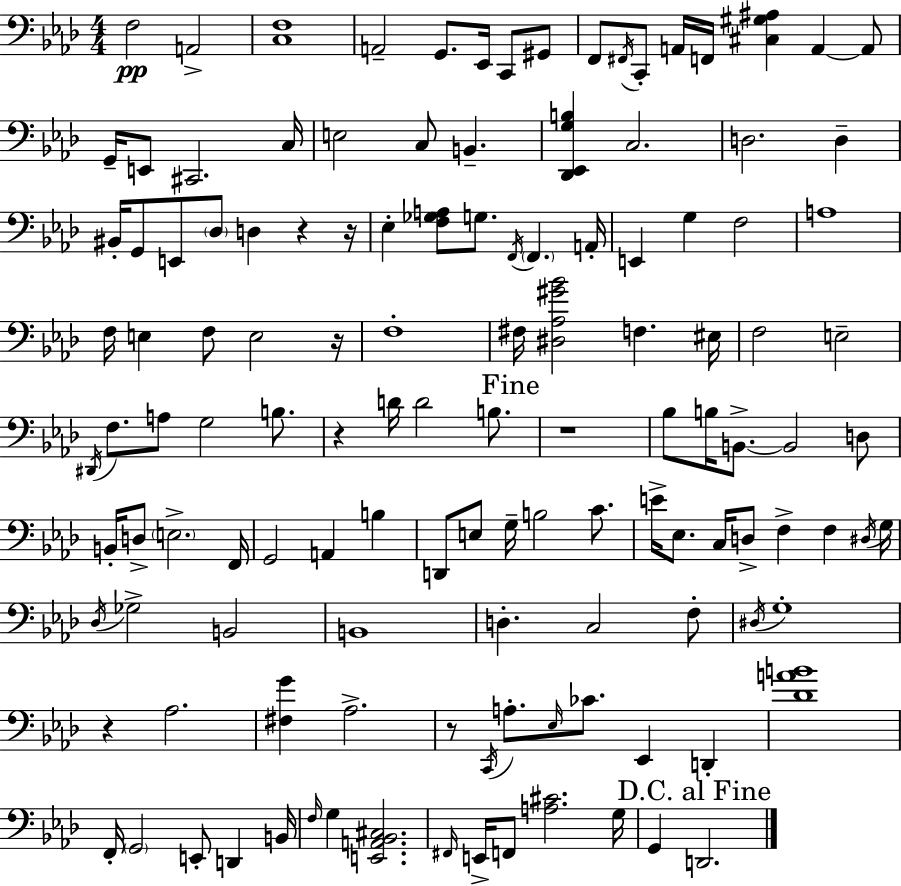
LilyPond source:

{
  \clef bass
  \numericTimeSignature
  \time 4/4
  \key f \minor
  f2\pp a,2-> | <c f>1 | a,2-- g,8. ees,16 c,8 gis,8 | f,8 \acciaccatura { fis,16 } c,8-. a,16 f,16 <cis gis ais>4 a,4~ a,8 | \break g,16-- e,8 cis,2. c16 | e2 c8 b,4.-- | <des, ees, g b>4 c2. | d2. d4-- | \break bis,16-. g,8 e,8 \parenthesize des8 d4 r4 r16 | ees4-. <f ges a>8 g8. \acciaccatura { f,16 } \parenthesize f,4. a,16-. | e,4 g4 f2 | a1 | \break f16 e4 f8 e2 r16 | f1-. | fis16 <dis aes gis' bes'>2 f4. eis16 | f2 e2-- | \break \acciaccatura { dis,16 } f8. a8 g2 b8. | r4 d'16 d'2 b8. | \once \override Score.RehearsalMark.break-visibility = #begin-of-line-invisible \once \override Score.RehearsalMark.self-alignment-X = #RIGHT \mark "Fine" r1 | bes8 b16 b,8.->~ b,2 d8 | \break b,16-. d8-> \parenthesize e2.-> f,16 | g,2 a,4 b4 | d,8 e8 g16-- b2 c'8. | e'16-> ees8. c16 d8-> f4-> f4 \acciaccatura { dis16 } g16 | \break \acciaccatura { des16 } ges2-> b,2 | b,1 | d4.-. c2 f8-. | \acciaccatura { dis16 } g1-. | \break r4 aes2. | <fis g'>4 aes2.-> | r8 \acciaccatura { c,16 } a8.-. \grace { ees16 } ces'8. ees,4 d,4-. | <des' a' b'>1 | \break f,16-. \parenthesize g,2 e,8-. d,4 b,16 | \grace { f16 } g4 <e, a, bes, cis>2. | \grace { fis,16 } e,16-> f,8 <a cis'>2. g16 | g,4 d,2. | \break \once \override Score.RehearsalMark.break-visibility = #begin-of-line-invisible \once \override Score.RehearsalMark.self-alignment-X = #RIGHT \mark "D.C. al Fine" \bar "|."
}